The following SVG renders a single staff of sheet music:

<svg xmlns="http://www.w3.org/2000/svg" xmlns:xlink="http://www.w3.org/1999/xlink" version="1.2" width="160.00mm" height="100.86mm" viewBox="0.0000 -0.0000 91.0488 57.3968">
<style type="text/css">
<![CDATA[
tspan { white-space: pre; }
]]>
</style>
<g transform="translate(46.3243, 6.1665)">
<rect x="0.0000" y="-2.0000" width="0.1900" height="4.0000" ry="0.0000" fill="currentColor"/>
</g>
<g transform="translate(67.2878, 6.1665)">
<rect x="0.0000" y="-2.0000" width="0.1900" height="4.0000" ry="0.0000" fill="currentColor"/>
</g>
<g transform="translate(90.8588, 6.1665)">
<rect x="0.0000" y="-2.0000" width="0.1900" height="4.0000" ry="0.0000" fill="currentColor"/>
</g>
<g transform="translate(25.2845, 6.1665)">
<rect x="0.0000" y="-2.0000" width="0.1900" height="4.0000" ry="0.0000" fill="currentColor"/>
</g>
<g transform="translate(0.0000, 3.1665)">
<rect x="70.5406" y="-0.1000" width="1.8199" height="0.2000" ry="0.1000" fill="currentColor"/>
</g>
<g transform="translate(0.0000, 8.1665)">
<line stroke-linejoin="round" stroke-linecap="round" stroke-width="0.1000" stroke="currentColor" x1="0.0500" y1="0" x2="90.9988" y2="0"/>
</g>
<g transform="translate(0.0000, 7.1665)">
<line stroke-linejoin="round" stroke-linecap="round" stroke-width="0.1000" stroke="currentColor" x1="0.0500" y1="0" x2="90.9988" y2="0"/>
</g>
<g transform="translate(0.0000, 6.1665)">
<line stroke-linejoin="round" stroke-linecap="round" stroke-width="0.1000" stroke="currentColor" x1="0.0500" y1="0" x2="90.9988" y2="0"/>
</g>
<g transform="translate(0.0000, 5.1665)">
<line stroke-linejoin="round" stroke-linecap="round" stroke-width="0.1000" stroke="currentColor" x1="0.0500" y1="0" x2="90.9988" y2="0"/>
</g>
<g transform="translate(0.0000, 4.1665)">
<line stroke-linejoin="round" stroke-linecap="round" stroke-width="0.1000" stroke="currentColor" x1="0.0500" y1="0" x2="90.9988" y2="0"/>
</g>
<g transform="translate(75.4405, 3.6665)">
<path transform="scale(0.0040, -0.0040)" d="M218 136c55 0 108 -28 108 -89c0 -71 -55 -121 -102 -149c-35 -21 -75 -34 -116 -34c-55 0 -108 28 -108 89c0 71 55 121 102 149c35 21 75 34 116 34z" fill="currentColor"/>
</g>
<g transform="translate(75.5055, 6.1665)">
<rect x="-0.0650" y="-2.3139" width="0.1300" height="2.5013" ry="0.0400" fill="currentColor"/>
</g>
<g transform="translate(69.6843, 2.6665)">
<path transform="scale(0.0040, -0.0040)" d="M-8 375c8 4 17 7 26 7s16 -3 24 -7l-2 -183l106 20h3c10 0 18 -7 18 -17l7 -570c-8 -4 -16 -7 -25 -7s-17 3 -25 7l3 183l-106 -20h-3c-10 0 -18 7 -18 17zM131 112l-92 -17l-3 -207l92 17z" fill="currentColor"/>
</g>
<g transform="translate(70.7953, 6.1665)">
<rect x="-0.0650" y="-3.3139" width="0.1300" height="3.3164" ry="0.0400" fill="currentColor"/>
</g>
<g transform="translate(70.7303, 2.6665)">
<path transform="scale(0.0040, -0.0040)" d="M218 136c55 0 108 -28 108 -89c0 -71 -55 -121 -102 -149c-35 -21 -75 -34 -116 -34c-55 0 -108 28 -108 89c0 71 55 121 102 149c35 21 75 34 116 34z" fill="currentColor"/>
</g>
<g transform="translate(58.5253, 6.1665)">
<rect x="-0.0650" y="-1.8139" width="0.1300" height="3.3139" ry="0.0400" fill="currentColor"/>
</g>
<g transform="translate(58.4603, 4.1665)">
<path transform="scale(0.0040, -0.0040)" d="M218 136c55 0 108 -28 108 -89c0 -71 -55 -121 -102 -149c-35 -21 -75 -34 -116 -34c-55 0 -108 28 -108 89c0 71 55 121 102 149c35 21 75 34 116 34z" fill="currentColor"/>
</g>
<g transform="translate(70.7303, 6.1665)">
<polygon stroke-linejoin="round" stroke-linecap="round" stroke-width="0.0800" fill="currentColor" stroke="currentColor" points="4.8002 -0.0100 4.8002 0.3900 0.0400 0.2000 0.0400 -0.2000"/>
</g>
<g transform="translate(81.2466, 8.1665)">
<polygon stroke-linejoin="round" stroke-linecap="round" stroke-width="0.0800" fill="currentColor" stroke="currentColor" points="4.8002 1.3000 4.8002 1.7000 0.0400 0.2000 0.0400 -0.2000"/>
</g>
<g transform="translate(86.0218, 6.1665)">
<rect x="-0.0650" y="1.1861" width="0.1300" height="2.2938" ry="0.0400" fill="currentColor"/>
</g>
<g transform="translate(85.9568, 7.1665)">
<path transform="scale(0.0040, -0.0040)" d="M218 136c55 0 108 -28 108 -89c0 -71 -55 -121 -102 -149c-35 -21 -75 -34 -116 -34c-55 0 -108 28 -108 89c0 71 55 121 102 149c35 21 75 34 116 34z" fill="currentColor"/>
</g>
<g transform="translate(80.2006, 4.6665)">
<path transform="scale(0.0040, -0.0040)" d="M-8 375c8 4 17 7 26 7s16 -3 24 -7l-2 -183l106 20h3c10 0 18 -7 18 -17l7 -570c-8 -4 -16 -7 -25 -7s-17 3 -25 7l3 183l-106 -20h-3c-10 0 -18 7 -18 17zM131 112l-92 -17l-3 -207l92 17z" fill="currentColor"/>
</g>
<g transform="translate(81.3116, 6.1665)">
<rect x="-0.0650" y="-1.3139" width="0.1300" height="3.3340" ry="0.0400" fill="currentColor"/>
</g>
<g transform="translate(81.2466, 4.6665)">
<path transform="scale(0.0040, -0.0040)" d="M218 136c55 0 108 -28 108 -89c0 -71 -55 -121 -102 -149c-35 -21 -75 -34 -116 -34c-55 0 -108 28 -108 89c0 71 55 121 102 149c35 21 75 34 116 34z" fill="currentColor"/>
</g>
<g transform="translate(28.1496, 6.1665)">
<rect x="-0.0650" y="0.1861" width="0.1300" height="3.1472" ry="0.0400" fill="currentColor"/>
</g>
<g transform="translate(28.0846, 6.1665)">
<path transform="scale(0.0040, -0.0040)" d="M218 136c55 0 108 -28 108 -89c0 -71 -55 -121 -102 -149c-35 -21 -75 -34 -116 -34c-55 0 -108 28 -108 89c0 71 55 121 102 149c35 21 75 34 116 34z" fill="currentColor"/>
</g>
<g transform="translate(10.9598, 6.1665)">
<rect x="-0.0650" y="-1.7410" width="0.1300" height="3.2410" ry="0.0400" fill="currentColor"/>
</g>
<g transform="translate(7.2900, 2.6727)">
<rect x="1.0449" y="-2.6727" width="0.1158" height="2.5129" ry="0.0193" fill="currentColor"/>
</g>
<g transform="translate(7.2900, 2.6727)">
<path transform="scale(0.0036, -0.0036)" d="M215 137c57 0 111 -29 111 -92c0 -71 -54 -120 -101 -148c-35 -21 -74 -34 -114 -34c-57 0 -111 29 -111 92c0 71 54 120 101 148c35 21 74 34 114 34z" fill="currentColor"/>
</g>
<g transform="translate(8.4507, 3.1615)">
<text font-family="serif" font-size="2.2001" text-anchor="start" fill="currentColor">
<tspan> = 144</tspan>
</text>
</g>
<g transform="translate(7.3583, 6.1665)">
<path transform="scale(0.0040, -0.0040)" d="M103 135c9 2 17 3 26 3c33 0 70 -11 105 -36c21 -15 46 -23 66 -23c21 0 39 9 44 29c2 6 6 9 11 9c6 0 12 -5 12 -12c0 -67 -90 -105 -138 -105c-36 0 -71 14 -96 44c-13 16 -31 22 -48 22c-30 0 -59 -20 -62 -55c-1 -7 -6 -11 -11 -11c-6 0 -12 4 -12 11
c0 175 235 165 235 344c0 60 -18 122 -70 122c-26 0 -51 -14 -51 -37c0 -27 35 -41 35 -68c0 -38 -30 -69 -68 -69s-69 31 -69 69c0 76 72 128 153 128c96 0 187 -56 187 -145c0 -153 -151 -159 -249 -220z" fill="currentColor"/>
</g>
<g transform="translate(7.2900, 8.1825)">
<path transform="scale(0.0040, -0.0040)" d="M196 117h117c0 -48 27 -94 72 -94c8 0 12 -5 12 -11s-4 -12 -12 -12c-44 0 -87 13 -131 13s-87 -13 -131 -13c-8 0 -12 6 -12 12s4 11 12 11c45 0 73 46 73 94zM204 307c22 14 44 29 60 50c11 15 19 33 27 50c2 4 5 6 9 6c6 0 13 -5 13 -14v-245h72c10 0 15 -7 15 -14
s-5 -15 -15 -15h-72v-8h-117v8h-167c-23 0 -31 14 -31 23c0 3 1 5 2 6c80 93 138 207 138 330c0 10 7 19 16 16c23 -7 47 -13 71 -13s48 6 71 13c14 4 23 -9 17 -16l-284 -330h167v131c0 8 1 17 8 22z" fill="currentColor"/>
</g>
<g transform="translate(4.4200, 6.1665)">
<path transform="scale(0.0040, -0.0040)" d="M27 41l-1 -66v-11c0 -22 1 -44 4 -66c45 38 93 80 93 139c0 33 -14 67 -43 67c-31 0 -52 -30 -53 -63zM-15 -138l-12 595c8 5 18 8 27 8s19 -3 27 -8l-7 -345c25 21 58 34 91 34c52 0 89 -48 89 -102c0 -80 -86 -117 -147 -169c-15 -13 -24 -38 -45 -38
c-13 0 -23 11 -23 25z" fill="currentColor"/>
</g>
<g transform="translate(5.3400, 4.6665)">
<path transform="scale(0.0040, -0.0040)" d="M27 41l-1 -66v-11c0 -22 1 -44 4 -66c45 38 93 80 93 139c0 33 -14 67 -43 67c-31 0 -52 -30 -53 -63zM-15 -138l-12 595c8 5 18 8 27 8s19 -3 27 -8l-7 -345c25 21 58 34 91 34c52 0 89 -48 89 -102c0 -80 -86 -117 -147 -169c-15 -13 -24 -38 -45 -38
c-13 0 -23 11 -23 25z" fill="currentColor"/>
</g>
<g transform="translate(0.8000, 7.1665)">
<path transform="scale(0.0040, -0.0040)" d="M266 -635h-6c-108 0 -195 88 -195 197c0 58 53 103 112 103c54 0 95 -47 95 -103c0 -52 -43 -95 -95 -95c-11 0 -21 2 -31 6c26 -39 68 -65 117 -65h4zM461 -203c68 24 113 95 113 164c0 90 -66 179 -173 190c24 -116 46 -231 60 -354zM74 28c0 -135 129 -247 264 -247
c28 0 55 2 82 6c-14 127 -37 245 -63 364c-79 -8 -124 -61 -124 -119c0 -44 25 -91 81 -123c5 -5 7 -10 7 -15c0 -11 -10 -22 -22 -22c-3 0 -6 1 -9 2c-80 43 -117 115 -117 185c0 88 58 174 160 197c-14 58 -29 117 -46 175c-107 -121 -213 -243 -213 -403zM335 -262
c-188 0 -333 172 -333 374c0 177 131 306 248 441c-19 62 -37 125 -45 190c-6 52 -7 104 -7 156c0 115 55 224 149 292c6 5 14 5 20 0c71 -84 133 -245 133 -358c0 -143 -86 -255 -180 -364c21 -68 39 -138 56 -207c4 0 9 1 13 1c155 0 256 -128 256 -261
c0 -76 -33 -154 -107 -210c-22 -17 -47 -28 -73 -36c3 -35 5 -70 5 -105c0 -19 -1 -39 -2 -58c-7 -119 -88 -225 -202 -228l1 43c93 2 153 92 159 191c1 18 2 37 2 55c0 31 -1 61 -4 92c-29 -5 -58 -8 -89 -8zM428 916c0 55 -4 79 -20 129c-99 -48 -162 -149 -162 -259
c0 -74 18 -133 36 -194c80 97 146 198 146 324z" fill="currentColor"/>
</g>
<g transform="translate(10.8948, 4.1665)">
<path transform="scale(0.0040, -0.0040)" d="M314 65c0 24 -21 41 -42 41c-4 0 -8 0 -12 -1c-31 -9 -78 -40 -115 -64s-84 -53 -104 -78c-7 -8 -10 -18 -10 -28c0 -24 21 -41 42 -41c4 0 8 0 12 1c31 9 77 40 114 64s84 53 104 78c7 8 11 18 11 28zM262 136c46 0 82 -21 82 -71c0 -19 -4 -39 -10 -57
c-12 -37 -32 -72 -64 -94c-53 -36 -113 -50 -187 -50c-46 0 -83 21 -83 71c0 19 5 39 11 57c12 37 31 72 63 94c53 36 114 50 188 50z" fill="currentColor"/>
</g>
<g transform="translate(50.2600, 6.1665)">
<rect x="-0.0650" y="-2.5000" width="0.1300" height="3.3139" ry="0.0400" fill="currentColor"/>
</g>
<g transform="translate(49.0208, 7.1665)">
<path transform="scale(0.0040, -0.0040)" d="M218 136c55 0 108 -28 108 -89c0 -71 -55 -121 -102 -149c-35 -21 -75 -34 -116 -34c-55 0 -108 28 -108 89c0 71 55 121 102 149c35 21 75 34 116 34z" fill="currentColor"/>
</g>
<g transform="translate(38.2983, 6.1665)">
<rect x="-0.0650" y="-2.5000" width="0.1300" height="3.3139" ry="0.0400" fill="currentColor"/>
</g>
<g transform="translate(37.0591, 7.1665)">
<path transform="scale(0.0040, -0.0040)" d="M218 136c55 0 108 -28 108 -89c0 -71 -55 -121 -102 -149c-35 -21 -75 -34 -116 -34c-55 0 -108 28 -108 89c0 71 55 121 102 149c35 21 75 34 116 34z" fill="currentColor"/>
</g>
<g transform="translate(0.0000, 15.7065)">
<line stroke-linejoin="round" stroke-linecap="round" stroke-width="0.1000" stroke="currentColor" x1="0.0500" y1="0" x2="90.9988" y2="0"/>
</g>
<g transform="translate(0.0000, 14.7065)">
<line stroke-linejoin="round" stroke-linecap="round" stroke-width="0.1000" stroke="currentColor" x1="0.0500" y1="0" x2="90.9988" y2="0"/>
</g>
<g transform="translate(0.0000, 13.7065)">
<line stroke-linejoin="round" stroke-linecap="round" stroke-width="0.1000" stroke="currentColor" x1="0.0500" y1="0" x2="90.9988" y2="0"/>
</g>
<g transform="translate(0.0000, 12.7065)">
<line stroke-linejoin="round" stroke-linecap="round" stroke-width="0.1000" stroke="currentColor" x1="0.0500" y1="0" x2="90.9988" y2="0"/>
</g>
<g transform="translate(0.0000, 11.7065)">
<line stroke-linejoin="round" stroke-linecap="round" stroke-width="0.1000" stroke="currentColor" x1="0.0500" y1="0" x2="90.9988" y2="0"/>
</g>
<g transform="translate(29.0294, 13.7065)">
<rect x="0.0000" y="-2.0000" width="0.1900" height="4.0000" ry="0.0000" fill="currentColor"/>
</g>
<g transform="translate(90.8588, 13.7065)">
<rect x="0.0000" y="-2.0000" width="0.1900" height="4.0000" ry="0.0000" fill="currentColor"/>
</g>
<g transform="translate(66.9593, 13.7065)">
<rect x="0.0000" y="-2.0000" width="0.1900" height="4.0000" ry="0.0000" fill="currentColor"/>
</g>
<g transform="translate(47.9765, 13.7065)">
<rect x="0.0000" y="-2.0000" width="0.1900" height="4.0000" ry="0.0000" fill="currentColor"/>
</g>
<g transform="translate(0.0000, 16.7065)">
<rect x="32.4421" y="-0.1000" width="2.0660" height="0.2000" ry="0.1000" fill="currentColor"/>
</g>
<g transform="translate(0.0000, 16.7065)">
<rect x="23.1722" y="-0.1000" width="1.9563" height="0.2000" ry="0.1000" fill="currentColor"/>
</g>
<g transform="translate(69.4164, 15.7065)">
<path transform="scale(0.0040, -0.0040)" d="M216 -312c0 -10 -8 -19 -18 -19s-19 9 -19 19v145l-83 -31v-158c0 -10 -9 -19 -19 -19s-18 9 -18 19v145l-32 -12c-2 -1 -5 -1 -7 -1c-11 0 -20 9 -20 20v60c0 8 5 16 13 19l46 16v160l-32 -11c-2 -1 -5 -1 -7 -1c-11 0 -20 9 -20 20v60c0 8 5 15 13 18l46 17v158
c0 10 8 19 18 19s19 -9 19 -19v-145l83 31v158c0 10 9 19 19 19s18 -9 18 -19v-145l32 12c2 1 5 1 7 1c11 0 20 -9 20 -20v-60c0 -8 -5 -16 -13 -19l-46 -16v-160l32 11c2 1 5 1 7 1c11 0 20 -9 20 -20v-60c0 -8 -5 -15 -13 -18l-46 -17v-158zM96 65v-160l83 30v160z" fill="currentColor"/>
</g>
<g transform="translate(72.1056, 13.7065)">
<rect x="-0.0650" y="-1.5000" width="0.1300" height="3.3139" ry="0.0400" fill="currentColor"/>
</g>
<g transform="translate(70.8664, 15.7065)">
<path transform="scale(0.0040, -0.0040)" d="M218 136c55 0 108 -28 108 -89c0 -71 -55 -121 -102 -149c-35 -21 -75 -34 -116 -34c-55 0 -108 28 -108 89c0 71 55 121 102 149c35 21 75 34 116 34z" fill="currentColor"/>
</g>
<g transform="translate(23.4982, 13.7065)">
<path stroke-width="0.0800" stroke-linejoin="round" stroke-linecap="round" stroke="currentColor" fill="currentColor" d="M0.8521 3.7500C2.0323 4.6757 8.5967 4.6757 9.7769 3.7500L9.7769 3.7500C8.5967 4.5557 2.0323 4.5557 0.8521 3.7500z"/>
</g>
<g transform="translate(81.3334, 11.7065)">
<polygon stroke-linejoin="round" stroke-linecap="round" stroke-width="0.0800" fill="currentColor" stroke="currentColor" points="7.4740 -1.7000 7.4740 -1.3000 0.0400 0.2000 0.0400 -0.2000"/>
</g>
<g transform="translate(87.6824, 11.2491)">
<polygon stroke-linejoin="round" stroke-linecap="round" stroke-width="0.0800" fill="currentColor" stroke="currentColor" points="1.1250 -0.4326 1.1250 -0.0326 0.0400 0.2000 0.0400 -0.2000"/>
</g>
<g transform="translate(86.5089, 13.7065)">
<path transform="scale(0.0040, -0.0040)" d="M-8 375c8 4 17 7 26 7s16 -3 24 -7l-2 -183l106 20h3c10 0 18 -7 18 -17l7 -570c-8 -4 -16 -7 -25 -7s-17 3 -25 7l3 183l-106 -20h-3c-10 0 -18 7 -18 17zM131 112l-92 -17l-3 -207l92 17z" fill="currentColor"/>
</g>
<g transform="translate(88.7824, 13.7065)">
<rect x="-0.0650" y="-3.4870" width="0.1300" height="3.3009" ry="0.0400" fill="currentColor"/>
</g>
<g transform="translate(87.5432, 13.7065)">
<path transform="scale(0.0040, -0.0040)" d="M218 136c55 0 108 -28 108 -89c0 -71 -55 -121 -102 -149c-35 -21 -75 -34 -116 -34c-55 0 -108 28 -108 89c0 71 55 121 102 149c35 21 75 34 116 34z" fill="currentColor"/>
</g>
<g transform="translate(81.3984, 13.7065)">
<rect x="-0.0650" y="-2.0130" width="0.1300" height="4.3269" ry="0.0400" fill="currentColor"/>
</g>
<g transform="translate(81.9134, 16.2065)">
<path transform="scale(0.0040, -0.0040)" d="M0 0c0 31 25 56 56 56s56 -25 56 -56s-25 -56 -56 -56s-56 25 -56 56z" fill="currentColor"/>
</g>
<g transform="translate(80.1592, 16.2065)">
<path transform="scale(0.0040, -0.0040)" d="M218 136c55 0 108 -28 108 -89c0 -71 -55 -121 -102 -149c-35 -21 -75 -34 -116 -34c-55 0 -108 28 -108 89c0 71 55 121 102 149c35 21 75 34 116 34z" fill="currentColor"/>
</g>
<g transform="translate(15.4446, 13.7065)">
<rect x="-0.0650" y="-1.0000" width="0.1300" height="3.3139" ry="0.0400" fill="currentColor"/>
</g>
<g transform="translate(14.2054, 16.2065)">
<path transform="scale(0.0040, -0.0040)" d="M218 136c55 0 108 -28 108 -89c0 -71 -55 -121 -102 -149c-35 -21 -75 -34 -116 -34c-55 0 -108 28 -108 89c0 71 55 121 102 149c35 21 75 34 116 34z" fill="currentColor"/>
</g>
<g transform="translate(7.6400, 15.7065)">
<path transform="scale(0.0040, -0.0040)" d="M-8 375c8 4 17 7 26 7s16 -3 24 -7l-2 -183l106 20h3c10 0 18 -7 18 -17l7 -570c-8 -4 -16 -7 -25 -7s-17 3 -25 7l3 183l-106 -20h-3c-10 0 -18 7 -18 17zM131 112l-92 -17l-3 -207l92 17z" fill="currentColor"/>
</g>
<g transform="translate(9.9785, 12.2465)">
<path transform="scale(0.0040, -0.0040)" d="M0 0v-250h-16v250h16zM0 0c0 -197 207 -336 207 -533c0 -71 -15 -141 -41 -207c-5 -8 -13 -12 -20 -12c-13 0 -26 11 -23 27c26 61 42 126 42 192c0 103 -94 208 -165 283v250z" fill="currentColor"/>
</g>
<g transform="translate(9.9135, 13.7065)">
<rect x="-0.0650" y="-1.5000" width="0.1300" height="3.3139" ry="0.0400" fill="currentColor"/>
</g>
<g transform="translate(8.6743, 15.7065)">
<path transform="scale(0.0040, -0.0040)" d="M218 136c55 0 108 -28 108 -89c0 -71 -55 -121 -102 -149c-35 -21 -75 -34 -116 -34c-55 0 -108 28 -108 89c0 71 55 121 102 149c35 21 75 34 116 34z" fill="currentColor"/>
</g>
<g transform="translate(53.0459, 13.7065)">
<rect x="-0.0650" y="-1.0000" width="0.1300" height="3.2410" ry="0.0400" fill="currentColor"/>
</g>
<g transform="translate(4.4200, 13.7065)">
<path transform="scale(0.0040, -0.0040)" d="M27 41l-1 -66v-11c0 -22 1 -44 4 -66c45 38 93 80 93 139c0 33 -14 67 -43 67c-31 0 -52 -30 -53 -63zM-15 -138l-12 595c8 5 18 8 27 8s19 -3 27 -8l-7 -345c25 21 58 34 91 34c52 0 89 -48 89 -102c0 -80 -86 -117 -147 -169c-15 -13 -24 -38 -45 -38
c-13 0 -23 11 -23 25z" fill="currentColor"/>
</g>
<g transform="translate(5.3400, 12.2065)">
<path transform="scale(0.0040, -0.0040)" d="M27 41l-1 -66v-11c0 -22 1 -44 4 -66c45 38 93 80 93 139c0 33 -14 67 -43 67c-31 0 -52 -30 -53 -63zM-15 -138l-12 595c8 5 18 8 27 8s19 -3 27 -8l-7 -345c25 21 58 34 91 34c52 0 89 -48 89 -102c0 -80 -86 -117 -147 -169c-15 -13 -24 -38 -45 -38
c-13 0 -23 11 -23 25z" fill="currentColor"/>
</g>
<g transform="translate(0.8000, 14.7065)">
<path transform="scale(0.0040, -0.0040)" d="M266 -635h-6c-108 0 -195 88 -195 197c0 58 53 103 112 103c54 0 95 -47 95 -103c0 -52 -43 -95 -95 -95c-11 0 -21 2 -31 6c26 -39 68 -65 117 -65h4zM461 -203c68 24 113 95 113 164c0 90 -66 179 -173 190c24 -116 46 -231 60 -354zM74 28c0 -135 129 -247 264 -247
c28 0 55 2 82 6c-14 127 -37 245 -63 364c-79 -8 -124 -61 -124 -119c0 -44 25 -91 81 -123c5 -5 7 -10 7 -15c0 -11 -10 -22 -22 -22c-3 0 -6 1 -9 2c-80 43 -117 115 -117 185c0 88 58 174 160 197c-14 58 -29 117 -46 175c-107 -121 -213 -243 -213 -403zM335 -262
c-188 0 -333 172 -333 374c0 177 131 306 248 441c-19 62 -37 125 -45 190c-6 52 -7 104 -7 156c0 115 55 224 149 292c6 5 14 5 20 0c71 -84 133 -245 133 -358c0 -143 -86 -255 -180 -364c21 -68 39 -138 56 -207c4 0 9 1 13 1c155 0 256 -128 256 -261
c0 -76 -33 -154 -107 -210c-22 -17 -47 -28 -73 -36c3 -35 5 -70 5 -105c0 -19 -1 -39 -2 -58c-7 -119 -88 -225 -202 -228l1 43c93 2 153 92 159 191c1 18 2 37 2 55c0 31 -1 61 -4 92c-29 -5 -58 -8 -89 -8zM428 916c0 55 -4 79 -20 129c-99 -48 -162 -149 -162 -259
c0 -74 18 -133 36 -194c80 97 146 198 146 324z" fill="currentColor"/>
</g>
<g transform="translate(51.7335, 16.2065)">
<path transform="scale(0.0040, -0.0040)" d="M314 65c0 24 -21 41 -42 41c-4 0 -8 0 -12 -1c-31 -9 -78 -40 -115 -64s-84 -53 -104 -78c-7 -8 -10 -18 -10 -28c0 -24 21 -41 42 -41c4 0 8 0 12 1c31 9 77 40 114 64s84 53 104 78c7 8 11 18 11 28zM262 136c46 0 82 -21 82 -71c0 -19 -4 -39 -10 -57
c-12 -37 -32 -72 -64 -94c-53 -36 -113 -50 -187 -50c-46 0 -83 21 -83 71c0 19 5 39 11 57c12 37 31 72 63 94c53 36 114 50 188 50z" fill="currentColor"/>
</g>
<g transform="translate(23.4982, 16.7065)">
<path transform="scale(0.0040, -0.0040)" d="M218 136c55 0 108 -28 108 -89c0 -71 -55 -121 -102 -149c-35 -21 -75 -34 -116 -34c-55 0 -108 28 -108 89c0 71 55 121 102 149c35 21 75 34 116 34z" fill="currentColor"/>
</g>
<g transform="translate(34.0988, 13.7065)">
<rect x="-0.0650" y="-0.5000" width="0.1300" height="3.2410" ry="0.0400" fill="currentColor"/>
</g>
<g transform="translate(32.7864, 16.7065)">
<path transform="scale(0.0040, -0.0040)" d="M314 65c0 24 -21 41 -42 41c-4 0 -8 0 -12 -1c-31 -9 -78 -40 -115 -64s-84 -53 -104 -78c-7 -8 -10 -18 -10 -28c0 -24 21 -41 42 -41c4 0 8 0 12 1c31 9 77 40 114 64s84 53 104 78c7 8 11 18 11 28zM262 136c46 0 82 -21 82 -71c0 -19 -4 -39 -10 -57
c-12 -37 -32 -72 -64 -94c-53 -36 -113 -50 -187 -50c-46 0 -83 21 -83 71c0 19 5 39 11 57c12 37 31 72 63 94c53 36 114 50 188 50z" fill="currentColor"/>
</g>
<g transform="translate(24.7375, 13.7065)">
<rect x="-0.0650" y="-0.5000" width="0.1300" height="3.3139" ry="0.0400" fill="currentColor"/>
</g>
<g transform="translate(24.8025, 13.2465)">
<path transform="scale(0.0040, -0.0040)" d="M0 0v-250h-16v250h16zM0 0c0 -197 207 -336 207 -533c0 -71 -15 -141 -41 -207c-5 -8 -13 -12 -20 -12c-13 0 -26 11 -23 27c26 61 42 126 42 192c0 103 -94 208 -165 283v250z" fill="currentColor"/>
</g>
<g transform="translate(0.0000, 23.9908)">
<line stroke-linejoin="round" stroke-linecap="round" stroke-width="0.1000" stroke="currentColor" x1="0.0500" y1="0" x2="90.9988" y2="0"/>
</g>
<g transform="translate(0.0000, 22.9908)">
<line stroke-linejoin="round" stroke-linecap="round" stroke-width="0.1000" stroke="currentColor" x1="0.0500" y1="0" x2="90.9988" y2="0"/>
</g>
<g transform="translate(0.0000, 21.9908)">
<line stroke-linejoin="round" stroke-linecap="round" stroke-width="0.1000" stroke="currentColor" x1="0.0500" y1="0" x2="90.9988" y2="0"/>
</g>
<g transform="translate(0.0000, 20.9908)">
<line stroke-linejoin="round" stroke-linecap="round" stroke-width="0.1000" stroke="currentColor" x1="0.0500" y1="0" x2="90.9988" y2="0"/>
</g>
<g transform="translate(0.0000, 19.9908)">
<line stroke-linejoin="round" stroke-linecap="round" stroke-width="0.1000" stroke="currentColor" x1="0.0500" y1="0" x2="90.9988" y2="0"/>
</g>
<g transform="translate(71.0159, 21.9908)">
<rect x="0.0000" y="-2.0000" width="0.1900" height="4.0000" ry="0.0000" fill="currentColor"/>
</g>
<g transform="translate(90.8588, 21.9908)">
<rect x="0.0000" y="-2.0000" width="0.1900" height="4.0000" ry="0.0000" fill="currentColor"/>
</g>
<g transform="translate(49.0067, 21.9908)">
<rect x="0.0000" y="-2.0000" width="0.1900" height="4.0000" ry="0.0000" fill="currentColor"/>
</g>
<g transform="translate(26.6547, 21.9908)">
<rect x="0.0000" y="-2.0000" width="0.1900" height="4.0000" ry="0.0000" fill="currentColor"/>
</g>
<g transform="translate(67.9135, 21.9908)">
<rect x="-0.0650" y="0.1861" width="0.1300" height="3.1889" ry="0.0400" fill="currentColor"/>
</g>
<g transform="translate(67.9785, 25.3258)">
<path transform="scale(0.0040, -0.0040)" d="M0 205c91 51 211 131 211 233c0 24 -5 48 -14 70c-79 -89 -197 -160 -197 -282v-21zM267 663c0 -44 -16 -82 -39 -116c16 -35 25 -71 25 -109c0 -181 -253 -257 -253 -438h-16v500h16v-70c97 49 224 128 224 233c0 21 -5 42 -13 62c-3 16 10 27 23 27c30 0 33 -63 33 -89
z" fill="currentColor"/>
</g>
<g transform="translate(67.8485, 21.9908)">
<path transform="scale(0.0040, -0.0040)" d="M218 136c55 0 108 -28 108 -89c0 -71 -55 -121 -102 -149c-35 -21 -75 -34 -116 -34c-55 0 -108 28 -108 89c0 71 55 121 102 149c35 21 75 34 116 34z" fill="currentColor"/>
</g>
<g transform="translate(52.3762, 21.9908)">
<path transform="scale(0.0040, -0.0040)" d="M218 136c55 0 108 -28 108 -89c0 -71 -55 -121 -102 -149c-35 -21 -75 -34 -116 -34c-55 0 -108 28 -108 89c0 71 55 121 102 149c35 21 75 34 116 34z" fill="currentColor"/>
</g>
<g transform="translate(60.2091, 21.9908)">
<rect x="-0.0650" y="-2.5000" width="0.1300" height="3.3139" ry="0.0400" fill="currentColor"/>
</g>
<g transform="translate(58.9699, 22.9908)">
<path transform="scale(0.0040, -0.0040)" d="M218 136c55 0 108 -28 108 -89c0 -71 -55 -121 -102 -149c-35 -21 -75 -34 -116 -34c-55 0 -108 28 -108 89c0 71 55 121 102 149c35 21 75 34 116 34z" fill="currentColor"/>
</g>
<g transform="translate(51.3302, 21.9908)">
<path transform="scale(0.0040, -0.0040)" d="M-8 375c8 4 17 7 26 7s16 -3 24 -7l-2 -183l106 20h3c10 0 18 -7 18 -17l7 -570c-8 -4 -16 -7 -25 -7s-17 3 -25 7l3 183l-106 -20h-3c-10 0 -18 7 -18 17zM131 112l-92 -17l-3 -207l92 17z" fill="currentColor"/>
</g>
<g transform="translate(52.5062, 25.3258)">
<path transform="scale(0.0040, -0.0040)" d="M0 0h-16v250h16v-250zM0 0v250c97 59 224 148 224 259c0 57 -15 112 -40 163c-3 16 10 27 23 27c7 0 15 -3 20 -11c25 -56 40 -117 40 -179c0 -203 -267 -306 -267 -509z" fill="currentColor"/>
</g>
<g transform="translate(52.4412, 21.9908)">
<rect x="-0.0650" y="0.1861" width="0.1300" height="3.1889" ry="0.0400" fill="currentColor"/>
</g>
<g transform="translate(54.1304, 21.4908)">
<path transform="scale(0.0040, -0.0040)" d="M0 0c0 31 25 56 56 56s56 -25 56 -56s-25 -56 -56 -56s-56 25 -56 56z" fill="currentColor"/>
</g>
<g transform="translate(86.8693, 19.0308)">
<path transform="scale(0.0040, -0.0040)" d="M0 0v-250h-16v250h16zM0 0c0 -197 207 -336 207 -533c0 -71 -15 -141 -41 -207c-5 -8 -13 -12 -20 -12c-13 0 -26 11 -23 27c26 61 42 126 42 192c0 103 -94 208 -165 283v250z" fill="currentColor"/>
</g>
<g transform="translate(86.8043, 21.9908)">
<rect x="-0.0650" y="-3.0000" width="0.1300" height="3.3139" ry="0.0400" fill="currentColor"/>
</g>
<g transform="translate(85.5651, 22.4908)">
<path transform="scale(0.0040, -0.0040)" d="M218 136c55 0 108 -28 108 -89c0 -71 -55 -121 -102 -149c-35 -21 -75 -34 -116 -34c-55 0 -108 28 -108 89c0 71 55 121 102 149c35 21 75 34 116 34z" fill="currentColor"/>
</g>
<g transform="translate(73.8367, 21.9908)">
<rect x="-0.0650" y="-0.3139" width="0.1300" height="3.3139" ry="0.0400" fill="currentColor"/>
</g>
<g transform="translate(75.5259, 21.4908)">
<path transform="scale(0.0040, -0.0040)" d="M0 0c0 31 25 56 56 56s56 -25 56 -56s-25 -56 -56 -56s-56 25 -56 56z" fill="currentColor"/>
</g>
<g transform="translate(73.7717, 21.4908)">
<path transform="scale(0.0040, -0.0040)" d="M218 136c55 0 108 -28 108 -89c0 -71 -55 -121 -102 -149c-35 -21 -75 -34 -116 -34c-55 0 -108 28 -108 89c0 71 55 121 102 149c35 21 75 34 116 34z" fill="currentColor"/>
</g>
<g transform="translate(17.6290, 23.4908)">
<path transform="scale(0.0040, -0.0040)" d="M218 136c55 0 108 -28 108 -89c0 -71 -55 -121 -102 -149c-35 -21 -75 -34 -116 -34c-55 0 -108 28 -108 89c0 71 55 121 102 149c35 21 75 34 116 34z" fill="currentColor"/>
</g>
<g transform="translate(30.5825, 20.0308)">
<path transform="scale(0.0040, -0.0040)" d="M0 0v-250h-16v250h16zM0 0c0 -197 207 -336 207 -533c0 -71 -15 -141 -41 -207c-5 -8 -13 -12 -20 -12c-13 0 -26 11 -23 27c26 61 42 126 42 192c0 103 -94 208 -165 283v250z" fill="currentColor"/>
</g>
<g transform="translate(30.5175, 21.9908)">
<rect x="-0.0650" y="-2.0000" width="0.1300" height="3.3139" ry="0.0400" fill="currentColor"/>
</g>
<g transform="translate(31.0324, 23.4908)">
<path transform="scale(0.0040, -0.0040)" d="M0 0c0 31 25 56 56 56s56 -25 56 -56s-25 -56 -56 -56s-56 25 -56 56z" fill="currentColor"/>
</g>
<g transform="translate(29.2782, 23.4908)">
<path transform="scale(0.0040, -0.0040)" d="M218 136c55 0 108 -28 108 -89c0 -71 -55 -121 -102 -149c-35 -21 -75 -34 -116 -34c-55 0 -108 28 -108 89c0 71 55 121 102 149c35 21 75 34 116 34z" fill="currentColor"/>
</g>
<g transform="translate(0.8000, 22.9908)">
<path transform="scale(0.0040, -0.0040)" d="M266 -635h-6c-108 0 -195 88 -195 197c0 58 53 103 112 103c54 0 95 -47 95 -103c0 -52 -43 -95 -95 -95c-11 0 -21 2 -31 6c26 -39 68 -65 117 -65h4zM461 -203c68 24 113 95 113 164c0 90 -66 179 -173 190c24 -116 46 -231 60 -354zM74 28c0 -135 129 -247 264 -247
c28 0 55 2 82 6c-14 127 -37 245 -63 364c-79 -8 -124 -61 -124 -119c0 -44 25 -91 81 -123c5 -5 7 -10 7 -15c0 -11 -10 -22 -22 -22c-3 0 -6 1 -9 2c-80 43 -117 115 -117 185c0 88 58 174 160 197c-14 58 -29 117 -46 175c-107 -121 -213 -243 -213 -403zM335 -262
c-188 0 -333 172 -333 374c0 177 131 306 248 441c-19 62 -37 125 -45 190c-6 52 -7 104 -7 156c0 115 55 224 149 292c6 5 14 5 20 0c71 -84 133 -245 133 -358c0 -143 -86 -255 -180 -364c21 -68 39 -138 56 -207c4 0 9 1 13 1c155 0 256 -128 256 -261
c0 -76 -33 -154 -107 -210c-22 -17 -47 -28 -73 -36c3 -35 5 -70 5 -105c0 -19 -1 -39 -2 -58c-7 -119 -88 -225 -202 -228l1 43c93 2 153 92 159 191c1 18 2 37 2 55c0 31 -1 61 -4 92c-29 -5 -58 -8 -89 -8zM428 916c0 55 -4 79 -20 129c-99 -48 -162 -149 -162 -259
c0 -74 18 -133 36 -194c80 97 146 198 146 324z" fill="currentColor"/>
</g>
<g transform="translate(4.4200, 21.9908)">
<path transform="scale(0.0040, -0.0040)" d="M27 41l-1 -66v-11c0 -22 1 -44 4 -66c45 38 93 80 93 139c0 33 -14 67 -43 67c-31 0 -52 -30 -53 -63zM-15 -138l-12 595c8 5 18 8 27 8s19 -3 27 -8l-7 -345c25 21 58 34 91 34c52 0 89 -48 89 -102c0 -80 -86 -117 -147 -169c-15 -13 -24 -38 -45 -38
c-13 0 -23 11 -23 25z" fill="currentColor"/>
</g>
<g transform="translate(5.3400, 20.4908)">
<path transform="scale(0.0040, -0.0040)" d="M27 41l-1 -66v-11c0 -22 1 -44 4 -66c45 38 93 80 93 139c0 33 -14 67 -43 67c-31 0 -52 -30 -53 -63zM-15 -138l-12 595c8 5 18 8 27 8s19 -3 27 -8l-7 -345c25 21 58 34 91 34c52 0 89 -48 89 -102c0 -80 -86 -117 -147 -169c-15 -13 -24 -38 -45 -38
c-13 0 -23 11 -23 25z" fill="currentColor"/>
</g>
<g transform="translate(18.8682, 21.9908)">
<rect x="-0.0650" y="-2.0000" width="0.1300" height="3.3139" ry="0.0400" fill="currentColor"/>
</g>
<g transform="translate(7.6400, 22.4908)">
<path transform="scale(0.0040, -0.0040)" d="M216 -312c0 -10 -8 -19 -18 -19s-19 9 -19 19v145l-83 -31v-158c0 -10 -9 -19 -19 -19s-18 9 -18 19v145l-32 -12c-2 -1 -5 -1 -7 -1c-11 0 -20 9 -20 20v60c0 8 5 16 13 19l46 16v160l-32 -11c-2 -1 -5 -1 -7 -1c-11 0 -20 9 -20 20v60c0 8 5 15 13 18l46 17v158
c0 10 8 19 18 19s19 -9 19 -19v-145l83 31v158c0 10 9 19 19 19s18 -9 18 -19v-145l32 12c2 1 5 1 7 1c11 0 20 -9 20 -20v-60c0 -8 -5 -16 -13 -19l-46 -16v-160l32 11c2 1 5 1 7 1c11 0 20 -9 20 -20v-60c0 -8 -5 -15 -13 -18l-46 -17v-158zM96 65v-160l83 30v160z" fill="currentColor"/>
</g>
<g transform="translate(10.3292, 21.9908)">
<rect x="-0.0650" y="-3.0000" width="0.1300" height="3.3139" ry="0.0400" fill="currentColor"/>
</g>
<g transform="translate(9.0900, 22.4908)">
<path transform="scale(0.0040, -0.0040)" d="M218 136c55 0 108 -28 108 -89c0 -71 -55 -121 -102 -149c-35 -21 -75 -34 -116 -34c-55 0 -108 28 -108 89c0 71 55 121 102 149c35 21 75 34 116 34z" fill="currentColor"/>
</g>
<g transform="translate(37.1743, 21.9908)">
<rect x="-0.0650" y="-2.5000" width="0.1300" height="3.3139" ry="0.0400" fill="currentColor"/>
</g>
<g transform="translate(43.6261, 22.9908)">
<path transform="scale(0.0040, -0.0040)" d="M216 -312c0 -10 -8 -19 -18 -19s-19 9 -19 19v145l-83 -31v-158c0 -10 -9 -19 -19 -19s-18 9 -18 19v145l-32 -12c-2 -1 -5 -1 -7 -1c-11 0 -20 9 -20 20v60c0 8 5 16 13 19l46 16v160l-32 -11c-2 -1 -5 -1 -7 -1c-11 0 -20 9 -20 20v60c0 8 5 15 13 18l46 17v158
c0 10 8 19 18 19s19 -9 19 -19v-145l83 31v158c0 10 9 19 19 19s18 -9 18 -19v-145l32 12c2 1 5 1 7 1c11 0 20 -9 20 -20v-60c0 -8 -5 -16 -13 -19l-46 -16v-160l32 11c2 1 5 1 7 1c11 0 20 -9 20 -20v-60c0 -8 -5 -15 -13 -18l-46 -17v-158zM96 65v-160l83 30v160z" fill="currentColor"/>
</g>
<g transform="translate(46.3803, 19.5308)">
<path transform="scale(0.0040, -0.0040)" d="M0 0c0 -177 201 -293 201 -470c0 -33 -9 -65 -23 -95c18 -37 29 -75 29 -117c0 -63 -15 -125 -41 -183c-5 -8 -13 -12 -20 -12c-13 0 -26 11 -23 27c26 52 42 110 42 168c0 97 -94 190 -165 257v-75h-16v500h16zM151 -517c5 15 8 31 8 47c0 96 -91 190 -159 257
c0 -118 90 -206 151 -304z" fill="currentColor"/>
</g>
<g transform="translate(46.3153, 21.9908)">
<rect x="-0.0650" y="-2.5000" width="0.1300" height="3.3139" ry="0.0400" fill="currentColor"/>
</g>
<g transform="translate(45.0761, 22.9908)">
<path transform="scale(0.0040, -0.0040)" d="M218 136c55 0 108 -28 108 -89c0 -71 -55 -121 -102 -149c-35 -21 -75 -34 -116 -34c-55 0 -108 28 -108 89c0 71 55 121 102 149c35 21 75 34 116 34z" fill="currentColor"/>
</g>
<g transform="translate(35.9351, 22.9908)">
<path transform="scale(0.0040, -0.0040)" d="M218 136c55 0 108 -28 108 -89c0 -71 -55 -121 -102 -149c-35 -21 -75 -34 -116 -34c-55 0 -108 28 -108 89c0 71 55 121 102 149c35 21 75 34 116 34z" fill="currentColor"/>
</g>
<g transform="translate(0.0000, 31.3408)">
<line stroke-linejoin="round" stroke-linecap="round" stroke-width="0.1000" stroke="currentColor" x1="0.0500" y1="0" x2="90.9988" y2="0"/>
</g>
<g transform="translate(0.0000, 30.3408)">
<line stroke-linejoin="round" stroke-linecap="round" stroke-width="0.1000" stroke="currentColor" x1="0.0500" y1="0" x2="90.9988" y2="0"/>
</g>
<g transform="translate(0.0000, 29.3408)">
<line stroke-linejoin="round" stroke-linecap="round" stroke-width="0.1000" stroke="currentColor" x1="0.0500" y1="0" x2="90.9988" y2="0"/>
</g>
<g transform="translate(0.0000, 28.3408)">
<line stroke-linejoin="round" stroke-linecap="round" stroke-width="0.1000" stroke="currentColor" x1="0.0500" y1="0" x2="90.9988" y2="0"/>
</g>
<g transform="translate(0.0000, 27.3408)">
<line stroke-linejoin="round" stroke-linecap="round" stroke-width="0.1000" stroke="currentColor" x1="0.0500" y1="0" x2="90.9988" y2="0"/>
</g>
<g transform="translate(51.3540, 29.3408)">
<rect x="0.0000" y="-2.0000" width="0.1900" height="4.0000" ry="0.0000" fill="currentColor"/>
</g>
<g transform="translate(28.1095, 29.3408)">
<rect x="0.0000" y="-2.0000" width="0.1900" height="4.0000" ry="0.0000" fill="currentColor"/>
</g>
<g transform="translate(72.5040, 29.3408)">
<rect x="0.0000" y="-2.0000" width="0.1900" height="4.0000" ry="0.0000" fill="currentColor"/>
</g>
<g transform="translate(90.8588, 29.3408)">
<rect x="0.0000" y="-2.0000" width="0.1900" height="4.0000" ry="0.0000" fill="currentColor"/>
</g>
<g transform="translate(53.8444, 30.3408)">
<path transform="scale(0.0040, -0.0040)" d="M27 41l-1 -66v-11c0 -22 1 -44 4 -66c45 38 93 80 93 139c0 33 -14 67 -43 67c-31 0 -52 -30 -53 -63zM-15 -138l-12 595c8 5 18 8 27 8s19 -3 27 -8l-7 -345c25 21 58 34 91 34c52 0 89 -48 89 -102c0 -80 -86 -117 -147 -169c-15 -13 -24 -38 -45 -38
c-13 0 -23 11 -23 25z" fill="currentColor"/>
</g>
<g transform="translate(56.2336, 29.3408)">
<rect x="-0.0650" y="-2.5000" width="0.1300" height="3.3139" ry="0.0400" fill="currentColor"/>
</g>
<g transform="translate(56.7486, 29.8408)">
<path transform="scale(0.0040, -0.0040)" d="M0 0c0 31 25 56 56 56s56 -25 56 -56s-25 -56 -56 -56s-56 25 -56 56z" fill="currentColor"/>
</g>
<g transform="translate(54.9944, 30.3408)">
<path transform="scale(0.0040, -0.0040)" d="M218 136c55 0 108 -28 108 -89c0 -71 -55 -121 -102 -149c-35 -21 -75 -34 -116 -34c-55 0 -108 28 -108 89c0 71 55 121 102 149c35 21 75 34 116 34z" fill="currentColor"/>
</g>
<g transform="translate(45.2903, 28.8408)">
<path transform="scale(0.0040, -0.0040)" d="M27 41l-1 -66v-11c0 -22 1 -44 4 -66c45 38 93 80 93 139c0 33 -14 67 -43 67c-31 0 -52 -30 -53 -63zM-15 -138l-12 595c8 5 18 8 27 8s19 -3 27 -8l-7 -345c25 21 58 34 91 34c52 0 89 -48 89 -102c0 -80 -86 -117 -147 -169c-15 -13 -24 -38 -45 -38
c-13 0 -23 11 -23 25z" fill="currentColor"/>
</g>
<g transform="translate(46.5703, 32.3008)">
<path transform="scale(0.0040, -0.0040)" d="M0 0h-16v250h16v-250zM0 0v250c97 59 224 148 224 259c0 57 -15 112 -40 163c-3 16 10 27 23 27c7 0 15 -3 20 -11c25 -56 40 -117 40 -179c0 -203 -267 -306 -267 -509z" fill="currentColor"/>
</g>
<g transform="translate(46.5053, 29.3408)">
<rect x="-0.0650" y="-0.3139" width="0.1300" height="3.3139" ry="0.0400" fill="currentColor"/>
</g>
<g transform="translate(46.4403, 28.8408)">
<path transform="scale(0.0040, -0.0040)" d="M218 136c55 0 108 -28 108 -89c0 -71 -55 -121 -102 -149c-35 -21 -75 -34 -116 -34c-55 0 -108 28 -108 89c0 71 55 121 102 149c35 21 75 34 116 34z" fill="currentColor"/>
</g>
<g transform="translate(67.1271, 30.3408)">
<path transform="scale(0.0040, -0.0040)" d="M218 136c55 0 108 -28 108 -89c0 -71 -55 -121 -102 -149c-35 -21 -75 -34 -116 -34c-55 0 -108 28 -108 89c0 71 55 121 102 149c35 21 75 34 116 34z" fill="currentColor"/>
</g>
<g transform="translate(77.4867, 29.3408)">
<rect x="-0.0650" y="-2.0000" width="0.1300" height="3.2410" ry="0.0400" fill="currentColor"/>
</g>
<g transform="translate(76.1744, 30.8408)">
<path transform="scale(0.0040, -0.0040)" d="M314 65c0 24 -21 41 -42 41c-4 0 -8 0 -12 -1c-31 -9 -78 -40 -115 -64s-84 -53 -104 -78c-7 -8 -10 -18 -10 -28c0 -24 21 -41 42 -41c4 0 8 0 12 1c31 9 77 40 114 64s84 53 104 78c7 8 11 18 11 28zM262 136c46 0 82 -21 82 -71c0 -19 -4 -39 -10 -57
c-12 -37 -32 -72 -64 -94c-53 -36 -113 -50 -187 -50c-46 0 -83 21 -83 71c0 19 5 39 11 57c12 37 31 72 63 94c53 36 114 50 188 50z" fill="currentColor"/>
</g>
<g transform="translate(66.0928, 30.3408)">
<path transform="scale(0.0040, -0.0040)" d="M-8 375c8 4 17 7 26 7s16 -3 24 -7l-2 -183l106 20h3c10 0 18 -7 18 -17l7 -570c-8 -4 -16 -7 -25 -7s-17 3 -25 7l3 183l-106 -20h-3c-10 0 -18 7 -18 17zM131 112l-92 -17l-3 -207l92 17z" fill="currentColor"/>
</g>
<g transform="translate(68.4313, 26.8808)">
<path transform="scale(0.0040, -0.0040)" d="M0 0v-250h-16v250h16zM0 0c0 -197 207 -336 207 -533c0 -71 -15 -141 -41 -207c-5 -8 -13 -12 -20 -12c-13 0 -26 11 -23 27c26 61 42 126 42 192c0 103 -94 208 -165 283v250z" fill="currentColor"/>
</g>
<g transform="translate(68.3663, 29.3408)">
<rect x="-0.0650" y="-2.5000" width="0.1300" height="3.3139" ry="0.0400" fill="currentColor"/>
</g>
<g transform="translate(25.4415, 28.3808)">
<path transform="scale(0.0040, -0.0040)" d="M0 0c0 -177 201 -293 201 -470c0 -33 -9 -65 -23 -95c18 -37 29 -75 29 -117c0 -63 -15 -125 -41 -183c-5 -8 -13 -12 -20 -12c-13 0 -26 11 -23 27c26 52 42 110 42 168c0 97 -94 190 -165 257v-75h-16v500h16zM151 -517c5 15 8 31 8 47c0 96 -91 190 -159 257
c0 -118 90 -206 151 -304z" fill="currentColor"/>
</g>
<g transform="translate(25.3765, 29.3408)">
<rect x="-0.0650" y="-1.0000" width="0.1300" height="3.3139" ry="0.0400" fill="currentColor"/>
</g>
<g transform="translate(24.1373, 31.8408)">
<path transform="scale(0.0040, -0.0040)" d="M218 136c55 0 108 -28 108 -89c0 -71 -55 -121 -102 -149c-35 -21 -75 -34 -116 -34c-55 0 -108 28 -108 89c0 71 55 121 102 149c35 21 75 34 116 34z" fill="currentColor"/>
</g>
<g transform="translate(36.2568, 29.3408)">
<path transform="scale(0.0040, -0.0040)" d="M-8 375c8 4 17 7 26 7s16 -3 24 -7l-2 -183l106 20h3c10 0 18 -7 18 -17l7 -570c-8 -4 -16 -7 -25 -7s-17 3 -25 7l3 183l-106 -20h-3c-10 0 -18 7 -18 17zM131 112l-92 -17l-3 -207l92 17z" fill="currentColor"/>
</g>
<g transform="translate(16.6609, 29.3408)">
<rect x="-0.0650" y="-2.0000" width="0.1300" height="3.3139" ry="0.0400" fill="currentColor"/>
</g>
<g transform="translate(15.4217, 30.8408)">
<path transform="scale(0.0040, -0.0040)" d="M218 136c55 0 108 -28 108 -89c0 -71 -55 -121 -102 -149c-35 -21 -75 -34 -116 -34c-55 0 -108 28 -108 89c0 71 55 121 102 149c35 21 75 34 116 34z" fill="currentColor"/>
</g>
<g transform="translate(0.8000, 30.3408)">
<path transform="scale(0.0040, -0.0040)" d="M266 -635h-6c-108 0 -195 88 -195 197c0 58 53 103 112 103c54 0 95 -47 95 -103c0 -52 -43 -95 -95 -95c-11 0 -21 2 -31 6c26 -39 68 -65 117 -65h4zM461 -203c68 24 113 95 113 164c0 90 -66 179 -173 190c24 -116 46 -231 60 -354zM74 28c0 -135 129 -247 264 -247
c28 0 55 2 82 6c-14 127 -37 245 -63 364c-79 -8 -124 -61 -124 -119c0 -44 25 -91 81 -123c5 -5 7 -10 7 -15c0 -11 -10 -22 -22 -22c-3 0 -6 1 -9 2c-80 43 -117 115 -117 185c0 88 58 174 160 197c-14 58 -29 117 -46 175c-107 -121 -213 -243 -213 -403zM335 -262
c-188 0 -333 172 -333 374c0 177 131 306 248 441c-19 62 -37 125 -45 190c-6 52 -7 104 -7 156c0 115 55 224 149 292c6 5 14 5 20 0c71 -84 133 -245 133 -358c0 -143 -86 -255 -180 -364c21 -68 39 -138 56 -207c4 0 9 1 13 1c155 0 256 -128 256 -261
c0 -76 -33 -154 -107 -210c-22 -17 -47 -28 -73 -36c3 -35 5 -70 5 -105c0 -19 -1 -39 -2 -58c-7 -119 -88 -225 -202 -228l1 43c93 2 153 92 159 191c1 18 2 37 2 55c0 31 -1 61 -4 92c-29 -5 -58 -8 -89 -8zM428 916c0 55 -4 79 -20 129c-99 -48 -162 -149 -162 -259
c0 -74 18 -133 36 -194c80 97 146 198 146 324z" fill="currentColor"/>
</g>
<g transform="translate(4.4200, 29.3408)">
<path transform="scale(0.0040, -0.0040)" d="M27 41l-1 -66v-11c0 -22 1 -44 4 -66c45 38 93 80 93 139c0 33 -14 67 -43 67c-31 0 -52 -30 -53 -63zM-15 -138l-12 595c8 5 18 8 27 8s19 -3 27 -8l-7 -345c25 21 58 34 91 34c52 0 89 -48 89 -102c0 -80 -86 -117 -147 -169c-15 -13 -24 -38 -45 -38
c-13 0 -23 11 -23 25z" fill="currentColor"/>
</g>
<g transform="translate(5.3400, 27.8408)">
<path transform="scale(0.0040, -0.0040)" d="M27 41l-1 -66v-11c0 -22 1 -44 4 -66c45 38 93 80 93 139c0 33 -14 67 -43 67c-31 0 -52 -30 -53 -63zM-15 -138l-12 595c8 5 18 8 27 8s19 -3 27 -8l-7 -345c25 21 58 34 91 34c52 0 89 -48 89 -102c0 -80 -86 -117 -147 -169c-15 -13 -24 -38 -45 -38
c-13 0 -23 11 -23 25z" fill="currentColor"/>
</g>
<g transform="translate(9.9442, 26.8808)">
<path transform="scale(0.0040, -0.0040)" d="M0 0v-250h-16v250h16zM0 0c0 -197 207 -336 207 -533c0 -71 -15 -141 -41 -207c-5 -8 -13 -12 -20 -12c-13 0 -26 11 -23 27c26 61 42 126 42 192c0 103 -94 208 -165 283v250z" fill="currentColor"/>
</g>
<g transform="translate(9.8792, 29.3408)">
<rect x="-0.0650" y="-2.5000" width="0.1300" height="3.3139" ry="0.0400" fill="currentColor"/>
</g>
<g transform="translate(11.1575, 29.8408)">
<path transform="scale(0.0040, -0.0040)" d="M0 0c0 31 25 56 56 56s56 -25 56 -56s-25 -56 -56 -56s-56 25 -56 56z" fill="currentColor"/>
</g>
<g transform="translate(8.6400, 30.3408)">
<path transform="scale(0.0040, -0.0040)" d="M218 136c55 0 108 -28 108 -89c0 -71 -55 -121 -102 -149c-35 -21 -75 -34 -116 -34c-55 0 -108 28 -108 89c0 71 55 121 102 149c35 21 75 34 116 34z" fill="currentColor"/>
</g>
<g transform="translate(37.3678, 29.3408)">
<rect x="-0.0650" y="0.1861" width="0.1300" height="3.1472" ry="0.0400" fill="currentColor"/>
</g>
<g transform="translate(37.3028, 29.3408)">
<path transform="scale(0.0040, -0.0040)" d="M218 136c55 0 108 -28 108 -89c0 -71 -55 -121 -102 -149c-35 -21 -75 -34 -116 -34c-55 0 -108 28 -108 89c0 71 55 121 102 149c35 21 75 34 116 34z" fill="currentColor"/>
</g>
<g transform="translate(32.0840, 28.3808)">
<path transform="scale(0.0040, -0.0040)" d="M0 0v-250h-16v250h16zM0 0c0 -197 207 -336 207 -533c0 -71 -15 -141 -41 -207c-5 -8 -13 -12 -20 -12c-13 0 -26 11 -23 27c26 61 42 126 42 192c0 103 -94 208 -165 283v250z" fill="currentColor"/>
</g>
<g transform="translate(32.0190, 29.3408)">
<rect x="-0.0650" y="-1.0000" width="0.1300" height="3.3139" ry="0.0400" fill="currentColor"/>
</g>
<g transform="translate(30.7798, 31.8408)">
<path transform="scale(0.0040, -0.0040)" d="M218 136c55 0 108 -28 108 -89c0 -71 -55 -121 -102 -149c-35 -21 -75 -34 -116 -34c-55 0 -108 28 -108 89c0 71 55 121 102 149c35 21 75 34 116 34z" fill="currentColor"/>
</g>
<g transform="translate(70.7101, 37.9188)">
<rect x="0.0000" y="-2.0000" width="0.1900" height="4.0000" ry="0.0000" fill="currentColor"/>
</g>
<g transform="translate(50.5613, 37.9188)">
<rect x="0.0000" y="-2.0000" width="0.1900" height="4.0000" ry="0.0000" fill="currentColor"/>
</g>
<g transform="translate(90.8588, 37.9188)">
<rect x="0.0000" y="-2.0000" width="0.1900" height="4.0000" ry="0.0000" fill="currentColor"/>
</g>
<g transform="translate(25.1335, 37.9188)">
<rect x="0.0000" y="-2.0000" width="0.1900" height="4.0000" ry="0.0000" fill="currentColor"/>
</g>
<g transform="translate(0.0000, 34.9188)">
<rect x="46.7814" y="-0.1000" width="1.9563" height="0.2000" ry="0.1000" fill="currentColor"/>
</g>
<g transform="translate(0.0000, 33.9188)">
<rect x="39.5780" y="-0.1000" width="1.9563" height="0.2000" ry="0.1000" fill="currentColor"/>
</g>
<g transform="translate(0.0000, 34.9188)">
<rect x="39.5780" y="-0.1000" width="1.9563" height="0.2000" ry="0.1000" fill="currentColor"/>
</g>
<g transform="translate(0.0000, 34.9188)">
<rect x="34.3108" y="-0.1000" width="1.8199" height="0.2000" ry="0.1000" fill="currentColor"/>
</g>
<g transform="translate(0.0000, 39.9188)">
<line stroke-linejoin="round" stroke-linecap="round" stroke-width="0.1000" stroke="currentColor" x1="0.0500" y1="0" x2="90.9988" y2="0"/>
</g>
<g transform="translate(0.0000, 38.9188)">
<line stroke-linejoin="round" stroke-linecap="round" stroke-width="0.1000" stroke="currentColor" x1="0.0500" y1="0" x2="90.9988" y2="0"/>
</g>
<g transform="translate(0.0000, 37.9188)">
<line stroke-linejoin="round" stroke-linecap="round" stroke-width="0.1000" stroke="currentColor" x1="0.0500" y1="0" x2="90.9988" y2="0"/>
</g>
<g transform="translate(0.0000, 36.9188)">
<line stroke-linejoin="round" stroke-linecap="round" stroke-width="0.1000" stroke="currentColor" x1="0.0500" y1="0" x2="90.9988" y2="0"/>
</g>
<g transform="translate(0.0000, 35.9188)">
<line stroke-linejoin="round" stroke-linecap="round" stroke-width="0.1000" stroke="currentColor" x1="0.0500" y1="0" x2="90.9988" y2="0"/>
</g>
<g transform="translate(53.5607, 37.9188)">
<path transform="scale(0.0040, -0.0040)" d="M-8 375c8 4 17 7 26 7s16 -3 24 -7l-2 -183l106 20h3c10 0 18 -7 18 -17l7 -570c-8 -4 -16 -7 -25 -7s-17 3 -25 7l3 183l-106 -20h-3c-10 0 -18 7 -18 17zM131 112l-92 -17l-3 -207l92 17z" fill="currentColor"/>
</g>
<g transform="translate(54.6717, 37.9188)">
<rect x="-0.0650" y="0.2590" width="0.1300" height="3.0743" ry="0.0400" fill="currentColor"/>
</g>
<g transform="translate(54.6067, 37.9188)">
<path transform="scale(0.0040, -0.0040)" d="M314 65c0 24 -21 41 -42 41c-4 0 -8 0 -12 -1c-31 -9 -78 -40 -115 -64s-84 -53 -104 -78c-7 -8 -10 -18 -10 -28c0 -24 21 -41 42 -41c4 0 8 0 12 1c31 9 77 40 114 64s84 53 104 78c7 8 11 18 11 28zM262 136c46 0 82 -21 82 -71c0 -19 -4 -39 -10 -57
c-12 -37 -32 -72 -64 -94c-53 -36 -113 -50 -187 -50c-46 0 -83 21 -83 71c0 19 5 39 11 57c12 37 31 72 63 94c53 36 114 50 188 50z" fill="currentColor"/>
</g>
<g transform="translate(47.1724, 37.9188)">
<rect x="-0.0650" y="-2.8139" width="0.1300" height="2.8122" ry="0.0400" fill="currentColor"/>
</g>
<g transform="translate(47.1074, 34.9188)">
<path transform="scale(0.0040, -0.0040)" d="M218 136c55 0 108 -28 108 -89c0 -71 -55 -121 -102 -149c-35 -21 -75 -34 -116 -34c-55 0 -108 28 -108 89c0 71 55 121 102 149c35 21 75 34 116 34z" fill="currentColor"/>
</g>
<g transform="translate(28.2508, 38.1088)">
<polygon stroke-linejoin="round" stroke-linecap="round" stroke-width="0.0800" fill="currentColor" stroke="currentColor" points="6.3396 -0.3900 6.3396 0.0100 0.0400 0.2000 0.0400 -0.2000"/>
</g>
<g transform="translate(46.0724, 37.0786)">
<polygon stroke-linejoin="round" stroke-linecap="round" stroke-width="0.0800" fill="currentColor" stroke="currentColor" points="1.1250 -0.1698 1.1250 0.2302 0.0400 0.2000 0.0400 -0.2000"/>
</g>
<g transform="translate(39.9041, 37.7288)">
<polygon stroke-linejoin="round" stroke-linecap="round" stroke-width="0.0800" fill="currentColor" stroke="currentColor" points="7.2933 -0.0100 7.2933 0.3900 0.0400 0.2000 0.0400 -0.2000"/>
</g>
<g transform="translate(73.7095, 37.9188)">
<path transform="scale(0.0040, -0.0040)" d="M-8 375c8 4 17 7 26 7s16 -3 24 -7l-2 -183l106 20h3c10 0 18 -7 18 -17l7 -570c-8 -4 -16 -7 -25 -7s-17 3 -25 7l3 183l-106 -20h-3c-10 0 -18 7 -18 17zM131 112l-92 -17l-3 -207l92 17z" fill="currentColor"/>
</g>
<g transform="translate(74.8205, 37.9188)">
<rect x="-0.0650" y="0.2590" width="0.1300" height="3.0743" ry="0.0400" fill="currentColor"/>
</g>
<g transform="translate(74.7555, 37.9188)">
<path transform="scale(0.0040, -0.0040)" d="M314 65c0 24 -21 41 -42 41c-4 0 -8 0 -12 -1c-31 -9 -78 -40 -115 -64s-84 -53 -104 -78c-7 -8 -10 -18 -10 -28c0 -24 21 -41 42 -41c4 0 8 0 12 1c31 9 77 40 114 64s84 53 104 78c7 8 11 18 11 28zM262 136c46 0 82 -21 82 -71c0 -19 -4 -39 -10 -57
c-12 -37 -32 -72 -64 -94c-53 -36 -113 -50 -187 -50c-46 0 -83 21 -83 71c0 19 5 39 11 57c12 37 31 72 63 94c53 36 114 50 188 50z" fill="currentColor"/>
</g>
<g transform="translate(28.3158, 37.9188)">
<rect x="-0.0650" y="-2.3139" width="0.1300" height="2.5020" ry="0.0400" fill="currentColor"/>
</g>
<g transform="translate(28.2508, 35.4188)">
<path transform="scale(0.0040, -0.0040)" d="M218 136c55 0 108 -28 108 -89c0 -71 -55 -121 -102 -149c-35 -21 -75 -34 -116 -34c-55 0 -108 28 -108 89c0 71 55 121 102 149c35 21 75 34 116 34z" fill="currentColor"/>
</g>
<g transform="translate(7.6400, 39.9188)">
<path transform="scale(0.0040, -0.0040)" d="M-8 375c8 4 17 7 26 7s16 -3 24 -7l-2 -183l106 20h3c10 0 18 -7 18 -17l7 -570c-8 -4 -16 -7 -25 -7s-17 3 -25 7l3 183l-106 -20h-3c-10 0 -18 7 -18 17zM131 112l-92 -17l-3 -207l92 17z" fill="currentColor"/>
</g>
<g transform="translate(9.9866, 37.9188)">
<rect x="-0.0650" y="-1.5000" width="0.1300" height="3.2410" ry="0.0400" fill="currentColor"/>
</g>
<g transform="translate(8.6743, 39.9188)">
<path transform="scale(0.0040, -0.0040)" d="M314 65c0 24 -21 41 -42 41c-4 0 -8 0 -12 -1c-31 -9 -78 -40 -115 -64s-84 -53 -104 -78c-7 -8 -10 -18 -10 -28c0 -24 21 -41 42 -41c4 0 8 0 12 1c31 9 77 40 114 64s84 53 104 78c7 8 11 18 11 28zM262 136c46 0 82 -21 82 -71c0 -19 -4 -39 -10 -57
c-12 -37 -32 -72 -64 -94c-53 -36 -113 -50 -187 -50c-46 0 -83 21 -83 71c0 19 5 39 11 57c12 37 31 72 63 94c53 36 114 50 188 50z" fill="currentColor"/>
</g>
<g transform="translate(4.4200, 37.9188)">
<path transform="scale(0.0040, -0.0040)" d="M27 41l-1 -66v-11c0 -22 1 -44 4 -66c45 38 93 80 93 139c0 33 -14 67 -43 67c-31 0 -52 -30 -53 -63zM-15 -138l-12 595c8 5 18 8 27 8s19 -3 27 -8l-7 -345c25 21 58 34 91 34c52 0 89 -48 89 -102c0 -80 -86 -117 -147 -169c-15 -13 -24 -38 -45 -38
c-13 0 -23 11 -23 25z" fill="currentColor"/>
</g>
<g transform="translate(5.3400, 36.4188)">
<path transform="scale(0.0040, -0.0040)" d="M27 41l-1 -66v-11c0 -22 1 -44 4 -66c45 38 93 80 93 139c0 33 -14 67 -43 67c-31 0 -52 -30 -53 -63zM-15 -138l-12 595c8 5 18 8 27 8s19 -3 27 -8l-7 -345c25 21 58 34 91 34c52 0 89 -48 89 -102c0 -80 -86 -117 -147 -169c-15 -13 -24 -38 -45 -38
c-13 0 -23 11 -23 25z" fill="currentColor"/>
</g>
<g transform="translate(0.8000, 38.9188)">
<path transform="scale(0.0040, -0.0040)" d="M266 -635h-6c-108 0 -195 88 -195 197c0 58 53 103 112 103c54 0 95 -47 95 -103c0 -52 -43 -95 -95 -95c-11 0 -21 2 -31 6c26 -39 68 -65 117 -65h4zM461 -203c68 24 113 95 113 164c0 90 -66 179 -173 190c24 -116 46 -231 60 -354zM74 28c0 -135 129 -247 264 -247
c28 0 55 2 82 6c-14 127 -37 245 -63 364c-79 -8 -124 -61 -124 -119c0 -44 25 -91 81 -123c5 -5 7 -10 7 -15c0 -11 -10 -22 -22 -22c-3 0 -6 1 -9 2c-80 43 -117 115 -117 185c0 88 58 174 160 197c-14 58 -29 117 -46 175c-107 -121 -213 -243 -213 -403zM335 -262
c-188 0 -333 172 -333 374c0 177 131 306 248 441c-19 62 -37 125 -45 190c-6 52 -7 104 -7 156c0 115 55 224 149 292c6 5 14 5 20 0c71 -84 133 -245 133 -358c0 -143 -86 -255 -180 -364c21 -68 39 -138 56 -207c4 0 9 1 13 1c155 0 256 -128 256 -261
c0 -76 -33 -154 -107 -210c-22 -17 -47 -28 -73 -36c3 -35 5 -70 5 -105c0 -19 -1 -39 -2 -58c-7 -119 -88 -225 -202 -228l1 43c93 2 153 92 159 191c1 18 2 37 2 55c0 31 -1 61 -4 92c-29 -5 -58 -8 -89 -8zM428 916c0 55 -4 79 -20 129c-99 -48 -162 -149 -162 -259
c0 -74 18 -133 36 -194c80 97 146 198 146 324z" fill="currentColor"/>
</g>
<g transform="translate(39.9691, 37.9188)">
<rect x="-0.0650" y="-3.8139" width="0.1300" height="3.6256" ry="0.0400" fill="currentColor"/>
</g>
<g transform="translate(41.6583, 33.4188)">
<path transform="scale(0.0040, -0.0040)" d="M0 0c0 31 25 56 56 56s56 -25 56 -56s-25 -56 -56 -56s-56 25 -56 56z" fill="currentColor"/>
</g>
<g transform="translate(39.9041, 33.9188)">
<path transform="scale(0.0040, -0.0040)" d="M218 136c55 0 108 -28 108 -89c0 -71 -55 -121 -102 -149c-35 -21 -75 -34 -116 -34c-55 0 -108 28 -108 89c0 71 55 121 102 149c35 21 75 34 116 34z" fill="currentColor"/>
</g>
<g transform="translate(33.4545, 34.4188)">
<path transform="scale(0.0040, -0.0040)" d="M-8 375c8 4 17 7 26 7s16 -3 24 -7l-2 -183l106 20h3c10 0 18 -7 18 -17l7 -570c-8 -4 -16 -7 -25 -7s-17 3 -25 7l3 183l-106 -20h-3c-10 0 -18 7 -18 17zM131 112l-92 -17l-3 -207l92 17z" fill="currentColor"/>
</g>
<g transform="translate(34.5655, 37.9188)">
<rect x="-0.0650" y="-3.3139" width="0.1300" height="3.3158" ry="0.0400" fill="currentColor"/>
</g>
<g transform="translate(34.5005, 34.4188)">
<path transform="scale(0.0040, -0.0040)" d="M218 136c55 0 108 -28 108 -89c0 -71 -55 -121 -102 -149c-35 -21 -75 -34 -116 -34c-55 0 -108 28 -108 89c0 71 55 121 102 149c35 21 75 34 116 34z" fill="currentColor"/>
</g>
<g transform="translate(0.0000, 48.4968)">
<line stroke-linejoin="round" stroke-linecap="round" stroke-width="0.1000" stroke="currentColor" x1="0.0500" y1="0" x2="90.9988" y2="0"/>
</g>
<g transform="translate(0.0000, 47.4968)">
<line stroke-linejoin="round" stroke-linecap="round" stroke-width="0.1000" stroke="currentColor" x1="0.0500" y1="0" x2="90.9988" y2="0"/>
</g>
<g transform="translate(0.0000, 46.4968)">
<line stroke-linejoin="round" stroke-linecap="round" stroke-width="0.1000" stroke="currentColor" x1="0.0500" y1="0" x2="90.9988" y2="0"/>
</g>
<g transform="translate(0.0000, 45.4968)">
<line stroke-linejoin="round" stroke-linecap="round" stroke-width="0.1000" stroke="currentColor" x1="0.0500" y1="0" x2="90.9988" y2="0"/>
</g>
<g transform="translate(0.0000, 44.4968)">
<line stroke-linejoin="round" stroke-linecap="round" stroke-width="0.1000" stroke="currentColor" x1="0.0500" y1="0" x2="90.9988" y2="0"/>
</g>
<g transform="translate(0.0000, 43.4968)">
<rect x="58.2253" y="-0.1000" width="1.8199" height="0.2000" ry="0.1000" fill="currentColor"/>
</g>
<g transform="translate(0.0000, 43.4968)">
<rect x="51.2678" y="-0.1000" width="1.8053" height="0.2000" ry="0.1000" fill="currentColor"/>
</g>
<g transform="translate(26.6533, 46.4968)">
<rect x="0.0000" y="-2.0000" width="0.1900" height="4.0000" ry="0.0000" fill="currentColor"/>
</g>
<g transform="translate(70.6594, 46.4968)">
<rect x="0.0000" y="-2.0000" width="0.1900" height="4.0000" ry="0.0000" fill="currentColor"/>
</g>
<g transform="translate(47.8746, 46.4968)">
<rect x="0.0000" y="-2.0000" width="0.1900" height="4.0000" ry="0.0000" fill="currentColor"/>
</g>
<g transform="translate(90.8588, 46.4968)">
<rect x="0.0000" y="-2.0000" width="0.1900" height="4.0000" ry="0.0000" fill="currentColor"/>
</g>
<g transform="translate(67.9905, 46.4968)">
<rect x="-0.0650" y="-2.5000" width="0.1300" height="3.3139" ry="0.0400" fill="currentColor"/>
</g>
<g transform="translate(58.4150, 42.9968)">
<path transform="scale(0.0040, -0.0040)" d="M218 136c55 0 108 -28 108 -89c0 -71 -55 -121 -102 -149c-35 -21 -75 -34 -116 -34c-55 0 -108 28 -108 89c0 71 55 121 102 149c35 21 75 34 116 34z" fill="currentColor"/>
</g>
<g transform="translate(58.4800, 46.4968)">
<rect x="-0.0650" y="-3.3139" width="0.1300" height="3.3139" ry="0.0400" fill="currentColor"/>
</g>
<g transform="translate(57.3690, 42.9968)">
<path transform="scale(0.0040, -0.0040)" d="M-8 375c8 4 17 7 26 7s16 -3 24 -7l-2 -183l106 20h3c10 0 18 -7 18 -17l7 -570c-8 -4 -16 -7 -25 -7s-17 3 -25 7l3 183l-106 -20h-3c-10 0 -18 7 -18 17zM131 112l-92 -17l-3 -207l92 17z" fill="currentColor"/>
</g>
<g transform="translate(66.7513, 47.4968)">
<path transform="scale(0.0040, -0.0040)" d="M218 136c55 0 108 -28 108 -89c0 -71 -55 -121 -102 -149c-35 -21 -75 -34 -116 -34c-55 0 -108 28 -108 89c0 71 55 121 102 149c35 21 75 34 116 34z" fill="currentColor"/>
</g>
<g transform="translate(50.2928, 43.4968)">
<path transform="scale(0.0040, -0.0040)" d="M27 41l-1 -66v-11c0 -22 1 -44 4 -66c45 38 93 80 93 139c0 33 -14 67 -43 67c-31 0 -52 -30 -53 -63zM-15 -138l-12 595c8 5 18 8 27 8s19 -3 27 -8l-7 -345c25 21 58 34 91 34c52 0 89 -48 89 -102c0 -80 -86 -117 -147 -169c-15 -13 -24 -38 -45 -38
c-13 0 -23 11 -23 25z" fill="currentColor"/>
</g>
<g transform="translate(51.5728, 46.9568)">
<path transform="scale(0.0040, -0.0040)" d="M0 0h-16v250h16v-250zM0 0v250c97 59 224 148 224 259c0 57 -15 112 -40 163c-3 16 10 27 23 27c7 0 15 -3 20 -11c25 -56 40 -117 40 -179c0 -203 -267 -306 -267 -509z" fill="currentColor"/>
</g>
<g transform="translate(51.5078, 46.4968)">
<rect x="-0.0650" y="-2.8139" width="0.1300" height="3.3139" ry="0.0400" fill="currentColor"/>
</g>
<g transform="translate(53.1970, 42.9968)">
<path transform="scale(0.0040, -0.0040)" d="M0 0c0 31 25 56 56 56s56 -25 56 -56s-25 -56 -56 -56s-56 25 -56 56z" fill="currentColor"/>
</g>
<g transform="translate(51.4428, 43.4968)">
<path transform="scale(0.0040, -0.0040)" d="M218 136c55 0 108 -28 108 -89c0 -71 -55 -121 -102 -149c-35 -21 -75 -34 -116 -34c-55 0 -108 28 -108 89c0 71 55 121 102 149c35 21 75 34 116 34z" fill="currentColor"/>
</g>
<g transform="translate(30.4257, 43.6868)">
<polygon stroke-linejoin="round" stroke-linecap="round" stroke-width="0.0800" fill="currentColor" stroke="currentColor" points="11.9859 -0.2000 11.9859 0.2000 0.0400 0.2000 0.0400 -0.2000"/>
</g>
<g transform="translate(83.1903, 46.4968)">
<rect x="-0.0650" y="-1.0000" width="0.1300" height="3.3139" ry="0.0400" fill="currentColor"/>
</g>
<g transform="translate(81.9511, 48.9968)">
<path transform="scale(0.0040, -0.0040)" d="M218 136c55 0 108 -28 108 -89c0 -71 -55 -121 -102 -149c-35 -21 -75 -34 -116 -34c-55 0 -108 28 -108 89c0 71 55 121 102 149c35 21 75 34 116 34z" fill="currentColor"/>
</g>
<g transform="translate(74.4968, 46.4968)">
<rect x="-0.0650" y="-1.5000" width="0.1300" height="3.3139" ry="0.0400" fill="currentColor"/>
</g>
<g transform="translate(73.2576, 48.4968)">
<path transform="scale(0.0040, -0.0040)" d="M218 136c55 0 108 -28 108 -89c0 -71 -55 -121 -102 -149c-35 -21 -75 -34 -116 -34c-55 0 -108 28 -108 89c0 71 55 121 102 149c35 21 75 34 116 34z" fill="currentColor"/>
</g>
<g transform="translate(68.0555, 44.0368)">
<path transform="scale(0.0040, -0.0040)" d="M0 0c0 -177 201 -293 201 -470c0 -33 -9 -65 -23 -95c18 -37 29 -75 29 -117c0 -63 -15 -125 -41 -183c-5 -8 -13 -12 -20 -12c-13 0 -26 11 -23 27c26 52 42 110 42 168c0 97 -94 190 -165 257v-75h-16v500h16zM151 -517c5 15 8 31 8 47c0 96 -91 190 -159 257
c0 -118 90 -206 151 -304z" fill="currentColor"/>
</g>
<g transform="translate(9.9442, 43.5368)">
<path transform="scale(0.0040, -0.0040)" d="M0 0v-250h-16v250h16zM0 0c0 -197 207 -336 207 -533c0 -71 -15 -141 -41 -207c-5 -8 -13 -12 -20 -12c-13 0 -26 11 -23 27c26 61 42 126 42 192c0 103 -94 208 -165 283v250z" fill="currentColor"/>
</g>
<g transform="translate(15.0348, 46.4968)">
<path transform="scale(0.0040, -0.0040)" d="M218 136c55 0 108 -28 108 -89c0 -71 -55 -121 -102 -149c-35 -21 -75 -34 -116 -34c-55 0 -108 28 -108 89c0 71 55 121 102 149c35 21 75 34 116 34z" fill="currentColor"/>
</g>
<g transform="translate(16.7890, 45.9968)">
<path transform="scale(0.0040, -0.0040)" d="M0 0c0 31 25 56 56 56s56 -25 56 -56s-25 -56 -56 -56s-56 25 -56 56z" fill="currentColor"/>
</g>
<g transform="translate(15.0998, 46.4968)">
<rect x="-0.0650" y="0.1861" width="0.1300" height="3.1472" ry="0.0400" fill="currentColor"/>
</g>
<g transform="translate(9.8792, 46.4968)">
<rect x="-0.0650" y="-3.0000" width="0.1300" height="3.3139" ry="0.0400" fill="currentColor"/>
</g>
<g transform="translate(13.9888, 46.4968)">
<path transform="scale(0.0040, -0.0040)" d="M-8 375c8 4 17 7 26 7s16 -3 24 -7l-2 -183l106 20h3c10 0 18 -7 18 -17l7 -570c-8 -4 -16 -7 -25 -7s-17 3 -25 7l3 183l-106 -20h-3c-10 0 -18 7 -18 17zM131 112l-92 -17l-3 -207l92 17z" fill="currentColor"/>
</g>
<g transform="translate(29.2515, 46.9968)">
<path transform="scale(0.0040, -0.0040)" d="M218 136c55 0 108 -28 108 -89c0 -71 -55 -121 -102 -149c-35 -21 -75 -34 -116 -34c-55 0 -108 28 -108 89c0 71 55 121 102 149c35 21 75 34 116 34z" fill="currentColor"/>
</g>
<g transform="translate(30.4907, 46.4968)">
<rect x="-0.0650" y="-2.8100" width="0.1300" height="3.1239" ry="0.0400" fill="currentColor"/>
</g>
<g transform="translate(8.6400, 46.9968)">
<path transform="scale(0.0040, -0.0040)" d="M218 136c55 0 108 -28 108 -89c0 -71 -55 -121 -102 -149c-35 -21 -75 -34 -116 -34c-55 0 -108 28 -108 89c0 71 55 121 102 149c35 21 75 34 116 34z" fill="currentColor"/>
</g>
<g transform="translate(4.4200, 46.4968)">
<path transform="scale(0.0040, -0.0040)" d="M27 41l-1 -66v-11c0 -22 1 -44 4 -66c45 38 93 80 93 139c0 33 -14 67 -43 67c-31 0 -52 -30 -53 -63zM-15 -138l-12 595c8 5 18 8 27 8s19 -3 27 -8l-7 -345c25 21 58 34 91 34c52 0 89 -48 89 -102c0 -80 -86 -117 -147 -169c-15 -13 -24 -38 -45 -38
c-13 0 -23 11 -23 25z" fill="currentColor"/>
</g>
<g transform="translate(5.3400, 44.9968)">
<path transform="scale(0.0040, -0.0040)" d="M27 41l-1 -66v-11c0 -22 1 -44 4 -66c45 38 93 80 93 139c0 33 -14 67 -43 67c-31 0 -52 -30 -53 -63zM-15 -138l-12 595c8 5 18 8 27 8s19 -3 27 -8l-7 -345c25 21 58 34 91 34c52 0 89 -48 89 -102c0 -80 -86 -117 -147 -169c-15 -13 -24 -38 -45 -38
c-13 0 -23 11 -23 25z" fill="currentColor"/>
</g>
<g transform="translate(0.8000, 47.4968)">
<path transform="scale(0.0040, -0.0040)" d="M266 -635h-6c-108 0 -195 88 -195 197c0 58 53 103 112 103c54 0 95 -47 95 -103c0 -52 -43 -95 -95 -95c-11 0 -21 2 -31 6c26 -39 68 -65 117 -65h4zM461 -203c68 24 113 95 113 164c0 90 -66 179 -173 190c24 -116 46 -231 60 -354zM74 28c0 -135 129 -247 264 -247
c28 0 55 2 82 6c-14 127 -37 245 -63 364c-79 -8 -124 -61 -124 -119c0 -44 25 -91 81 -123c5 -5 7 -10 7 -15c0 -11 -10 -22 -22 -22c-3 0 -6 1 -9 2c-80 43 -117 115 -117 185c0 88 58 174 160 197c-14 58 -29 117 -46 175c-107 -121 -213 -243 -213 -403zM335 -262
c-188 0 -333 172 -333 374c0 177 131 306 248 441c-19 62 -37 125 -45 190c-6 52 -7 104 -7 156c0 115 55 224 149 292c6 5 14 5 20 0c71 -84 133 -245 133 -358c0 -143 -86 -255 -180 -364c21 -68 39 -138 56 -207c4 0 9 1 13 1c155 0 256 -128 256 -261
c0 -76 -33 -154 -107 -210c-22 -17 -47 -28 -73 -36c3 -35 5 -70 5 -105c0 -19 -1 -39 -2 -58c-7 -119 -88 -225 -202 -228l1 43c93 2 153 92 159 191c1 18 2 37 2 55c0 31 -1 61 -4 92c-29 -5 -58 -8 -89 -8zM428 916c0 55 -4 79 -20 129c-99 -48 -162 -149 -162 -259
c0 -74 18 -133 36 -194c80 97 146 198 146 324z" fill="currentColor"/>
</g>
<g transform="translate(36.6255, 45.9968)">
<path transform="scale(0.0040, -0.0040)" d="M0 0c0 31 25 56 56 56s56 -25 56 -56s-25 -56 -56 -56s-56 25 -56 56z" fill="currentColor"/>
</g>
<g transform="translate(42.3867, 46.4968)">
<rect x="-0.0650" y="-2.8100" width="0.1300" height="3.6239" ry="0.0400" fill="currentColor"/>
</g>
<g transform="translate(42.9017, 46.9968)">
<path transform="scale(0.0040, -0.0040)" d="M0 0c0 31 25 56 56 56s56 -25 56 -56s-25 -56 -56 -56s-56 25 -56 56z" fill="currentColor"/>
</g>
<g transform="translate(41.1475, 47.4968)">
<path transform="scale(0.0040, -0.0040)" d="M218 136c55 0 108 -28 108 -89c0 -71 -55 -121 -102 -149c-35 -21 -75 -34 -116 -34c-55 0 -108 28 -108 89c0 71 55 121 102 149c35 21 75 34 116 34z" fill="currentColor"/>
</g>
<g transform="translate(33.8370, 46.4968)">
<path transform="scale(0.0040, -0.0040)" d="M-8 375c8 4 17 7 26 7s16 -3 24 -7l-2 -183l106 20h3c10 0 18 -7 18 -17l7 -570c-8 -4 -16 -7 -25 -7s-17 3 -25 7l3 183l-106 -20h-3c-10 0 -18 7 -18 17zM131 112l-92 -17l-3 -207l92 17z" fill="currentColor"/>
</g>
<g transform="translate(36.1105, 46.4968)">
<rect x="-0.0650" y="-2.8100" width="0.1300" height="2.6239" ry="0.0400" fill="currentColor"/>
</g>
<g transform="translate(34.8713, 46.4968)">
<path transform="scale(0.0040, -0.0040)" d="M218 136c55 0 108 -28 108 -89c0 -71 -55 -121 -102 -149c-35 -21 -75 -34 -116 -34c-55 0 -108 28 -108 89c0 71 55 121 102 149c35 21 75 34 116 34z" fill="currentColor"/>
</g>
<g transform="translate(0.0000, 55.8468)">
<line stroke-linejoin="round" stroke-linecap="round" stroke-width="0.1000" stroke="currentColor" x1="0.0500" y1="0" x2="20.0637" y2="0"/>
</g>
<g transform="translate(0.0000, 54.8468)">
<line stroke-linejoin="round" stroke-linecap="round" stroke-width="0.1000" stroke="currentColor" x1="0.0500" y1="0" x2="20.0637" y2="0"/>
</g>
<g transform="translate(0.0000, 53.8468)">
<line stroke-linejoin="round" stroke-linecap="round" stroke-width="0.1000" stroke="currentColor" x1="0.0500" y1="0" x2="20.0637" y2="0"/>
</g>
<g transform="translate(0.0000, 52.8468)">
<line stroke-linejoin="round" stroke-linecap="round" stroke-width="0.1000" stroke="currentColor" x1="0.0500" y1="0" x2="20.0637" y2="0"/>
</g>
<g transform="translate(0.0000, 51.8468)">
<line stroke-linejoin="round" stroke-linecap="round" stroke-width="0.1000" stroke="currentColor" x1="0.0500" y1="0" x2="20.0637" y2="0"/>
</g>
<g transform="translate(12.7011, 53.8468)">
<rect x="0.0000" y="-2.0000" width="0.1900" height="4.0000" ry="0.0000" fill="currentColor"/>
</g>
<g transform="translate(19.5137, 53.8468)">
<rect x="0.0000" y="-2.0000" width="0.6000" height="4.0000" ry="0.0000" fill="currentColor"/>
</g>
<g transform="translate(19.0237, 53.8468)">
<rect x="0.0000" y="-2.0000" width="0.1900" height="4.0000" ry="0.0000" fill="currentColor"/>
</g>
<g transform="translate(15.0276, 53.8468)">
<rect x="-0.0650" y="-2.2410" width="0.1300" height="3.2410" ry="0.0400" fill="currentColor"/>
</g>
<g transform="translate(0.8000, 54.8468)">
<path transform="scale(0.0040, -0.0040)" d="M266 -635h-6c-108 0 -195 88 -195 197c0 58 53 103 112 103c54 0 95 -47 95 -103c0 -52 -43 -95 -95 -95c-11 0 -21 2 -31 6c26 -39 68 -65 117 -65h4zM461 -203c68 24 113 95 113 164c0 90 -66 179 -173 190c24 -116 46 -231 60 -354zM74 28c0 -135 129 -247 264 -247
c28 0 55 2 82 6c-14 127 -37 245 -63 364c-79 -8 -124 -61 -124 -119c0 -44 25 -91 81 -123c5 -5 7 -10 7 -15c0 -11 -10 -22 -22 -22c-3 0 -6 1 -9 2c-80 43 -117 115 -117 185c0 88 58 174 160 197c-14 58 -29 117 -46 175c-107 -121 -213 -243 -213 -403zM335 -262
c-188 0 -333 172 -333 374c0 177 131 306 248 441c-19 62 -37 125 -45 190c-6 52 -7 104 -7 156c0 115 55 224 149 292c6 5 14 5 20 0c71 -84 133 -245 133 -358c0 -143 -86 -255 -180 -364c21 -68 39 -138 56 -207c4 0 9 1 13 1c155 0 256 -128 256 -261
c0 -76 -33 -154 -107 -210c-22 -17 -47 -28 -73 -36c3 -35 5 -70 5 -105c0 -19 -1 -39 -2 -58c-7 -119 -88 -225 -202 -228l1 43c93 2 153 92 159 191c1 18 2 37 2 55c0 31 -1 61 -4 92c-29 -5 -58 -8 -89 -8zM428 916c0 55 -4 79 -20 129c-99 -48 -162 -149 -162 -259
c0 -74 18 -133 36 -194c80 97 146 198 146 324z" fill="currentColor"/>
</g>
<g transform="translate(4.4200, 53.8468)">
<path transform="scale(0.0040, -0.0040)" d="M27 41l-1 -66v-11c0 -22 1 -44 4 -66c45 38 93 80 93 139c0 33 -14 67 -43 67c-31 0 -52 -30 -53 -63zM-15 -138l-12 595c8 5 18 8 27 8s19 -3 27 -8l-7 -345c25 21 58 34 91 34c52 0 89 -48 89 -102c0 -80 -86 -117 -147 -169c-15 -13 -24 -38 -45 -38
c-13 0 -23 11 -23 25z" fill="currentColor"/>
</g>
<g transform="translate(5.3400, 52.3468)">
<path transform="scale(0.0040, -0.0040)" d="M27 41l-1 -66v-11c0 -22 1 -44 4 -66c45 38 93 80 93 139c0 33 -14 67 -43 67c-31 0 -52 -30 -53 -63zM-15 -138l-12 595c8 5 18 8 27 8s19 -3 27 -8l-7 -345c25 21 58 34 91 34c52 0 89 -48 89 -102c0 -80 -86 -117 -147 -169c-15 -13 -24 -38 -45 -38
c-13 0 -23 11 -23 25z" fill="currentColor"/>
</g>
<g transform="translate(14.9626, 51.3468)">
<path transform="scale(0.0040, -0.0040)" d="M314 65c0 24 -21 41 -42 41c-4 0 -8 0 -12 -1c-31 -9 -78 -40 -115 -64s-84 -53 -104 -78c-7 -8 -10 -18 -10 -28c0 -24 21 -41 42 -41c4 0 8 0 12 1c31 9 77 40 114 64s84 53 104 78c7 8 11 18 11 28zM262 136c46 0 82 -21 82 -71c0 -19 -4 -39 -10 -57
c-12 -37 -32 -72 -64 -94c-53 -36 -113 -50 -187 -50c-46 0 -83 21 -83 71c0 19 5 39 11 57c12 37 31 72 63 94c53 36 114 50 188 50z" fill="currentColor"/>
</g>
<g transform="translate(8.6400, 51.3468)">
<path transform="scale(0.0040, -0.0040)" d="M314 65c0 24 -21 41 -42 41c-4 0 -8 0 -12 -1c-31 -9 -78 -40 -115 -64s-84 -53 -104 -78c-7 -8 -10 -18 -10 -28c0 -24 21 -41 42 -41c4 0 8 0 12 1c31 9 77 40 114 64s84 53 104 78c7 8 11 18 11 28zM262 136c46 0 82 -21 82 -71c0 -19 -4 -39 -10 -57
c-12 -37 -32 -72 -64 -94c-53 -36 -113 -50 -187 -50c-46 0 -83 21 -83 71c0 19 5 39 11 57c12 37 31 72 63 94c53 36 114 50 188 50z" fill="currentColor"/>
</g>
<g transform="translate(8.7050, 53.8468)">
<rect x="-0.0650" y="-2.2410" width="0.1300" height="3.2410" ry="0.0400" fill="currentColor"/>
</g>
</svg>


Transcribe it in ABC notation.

X:1
T:
M:2/4
L:1/8
Q:1/4=144
K:Bb
f4 | B2 G2 | G2 f2 | =b g =e G |
=E D2 C- | C4 | D4 | ^E2 D3/2 =B/2 |
^A2 F2 | F3/2 G2 ^G/2 | =B3/2 G2 =B/2 | c3 A |
G3/2 F2 D/2 | D =B2 _c | _G3 =G | F4 |
=E4 | g =b c'3/2 a/2 | =B4 | =B4 |
A =B3 | A =B3/2 G3/2 | _a3/2 =b2 G/2 | E2 D2 |
g4 | g4 |]